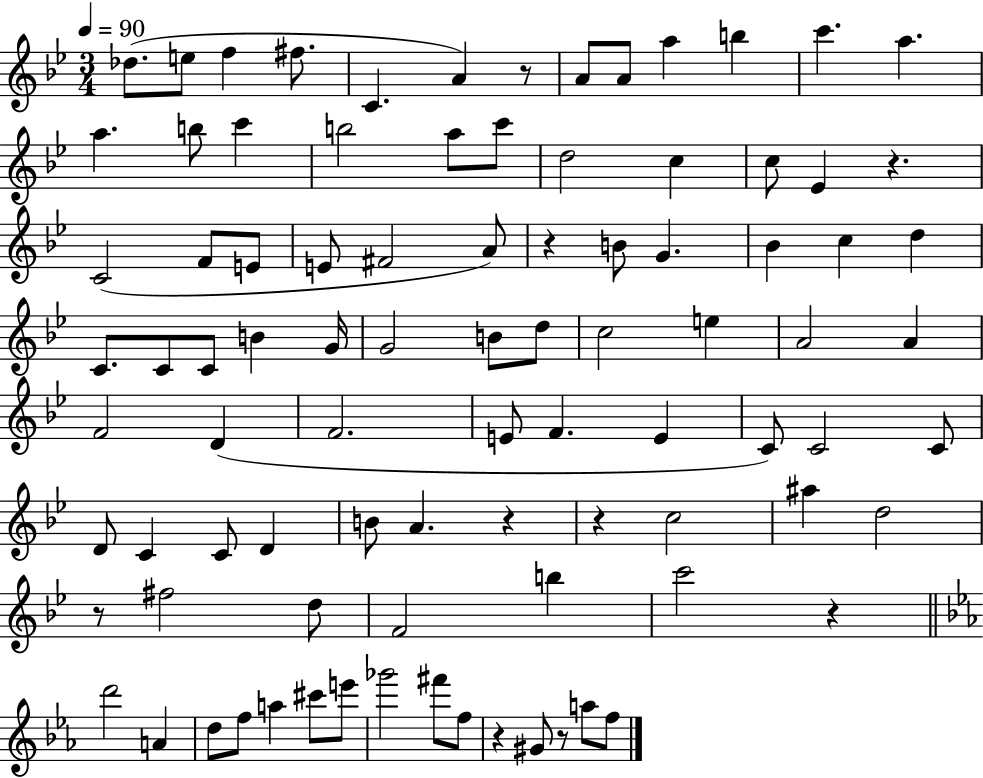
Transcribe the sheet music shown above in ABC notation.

X:1
T:
M:3/4
L:1/8
Q:1/4=90
K:Bb
(_d3/2 =e f2 ^f3/2 | C3 A2) z | A A a2 =b2 | c'3 a3 |
a3 =b c'2 | =b4 a c' | d4 c2 | c E2 z3 |
(C4 F =E | =E ^F4 A) | z2 =B G3 | B2 c2 d2 |
C3/2 C C =B2 G/2 | G4 =B d | c4 =e2 | A4 A2 |
F4 (D2 | F6 | =E F3 =E2 | C) C4 C |
D C2 C D2 | =B A3 z2 | z2 c4 | ^a2 d4 |
z ^f4 d | F4 =b2 | c'4 z2 ||
K:Cm
d'4 =A2 | d f =a2 ^c' =e' | _g'4 ^f' =f | z2 ^G z =a f |]